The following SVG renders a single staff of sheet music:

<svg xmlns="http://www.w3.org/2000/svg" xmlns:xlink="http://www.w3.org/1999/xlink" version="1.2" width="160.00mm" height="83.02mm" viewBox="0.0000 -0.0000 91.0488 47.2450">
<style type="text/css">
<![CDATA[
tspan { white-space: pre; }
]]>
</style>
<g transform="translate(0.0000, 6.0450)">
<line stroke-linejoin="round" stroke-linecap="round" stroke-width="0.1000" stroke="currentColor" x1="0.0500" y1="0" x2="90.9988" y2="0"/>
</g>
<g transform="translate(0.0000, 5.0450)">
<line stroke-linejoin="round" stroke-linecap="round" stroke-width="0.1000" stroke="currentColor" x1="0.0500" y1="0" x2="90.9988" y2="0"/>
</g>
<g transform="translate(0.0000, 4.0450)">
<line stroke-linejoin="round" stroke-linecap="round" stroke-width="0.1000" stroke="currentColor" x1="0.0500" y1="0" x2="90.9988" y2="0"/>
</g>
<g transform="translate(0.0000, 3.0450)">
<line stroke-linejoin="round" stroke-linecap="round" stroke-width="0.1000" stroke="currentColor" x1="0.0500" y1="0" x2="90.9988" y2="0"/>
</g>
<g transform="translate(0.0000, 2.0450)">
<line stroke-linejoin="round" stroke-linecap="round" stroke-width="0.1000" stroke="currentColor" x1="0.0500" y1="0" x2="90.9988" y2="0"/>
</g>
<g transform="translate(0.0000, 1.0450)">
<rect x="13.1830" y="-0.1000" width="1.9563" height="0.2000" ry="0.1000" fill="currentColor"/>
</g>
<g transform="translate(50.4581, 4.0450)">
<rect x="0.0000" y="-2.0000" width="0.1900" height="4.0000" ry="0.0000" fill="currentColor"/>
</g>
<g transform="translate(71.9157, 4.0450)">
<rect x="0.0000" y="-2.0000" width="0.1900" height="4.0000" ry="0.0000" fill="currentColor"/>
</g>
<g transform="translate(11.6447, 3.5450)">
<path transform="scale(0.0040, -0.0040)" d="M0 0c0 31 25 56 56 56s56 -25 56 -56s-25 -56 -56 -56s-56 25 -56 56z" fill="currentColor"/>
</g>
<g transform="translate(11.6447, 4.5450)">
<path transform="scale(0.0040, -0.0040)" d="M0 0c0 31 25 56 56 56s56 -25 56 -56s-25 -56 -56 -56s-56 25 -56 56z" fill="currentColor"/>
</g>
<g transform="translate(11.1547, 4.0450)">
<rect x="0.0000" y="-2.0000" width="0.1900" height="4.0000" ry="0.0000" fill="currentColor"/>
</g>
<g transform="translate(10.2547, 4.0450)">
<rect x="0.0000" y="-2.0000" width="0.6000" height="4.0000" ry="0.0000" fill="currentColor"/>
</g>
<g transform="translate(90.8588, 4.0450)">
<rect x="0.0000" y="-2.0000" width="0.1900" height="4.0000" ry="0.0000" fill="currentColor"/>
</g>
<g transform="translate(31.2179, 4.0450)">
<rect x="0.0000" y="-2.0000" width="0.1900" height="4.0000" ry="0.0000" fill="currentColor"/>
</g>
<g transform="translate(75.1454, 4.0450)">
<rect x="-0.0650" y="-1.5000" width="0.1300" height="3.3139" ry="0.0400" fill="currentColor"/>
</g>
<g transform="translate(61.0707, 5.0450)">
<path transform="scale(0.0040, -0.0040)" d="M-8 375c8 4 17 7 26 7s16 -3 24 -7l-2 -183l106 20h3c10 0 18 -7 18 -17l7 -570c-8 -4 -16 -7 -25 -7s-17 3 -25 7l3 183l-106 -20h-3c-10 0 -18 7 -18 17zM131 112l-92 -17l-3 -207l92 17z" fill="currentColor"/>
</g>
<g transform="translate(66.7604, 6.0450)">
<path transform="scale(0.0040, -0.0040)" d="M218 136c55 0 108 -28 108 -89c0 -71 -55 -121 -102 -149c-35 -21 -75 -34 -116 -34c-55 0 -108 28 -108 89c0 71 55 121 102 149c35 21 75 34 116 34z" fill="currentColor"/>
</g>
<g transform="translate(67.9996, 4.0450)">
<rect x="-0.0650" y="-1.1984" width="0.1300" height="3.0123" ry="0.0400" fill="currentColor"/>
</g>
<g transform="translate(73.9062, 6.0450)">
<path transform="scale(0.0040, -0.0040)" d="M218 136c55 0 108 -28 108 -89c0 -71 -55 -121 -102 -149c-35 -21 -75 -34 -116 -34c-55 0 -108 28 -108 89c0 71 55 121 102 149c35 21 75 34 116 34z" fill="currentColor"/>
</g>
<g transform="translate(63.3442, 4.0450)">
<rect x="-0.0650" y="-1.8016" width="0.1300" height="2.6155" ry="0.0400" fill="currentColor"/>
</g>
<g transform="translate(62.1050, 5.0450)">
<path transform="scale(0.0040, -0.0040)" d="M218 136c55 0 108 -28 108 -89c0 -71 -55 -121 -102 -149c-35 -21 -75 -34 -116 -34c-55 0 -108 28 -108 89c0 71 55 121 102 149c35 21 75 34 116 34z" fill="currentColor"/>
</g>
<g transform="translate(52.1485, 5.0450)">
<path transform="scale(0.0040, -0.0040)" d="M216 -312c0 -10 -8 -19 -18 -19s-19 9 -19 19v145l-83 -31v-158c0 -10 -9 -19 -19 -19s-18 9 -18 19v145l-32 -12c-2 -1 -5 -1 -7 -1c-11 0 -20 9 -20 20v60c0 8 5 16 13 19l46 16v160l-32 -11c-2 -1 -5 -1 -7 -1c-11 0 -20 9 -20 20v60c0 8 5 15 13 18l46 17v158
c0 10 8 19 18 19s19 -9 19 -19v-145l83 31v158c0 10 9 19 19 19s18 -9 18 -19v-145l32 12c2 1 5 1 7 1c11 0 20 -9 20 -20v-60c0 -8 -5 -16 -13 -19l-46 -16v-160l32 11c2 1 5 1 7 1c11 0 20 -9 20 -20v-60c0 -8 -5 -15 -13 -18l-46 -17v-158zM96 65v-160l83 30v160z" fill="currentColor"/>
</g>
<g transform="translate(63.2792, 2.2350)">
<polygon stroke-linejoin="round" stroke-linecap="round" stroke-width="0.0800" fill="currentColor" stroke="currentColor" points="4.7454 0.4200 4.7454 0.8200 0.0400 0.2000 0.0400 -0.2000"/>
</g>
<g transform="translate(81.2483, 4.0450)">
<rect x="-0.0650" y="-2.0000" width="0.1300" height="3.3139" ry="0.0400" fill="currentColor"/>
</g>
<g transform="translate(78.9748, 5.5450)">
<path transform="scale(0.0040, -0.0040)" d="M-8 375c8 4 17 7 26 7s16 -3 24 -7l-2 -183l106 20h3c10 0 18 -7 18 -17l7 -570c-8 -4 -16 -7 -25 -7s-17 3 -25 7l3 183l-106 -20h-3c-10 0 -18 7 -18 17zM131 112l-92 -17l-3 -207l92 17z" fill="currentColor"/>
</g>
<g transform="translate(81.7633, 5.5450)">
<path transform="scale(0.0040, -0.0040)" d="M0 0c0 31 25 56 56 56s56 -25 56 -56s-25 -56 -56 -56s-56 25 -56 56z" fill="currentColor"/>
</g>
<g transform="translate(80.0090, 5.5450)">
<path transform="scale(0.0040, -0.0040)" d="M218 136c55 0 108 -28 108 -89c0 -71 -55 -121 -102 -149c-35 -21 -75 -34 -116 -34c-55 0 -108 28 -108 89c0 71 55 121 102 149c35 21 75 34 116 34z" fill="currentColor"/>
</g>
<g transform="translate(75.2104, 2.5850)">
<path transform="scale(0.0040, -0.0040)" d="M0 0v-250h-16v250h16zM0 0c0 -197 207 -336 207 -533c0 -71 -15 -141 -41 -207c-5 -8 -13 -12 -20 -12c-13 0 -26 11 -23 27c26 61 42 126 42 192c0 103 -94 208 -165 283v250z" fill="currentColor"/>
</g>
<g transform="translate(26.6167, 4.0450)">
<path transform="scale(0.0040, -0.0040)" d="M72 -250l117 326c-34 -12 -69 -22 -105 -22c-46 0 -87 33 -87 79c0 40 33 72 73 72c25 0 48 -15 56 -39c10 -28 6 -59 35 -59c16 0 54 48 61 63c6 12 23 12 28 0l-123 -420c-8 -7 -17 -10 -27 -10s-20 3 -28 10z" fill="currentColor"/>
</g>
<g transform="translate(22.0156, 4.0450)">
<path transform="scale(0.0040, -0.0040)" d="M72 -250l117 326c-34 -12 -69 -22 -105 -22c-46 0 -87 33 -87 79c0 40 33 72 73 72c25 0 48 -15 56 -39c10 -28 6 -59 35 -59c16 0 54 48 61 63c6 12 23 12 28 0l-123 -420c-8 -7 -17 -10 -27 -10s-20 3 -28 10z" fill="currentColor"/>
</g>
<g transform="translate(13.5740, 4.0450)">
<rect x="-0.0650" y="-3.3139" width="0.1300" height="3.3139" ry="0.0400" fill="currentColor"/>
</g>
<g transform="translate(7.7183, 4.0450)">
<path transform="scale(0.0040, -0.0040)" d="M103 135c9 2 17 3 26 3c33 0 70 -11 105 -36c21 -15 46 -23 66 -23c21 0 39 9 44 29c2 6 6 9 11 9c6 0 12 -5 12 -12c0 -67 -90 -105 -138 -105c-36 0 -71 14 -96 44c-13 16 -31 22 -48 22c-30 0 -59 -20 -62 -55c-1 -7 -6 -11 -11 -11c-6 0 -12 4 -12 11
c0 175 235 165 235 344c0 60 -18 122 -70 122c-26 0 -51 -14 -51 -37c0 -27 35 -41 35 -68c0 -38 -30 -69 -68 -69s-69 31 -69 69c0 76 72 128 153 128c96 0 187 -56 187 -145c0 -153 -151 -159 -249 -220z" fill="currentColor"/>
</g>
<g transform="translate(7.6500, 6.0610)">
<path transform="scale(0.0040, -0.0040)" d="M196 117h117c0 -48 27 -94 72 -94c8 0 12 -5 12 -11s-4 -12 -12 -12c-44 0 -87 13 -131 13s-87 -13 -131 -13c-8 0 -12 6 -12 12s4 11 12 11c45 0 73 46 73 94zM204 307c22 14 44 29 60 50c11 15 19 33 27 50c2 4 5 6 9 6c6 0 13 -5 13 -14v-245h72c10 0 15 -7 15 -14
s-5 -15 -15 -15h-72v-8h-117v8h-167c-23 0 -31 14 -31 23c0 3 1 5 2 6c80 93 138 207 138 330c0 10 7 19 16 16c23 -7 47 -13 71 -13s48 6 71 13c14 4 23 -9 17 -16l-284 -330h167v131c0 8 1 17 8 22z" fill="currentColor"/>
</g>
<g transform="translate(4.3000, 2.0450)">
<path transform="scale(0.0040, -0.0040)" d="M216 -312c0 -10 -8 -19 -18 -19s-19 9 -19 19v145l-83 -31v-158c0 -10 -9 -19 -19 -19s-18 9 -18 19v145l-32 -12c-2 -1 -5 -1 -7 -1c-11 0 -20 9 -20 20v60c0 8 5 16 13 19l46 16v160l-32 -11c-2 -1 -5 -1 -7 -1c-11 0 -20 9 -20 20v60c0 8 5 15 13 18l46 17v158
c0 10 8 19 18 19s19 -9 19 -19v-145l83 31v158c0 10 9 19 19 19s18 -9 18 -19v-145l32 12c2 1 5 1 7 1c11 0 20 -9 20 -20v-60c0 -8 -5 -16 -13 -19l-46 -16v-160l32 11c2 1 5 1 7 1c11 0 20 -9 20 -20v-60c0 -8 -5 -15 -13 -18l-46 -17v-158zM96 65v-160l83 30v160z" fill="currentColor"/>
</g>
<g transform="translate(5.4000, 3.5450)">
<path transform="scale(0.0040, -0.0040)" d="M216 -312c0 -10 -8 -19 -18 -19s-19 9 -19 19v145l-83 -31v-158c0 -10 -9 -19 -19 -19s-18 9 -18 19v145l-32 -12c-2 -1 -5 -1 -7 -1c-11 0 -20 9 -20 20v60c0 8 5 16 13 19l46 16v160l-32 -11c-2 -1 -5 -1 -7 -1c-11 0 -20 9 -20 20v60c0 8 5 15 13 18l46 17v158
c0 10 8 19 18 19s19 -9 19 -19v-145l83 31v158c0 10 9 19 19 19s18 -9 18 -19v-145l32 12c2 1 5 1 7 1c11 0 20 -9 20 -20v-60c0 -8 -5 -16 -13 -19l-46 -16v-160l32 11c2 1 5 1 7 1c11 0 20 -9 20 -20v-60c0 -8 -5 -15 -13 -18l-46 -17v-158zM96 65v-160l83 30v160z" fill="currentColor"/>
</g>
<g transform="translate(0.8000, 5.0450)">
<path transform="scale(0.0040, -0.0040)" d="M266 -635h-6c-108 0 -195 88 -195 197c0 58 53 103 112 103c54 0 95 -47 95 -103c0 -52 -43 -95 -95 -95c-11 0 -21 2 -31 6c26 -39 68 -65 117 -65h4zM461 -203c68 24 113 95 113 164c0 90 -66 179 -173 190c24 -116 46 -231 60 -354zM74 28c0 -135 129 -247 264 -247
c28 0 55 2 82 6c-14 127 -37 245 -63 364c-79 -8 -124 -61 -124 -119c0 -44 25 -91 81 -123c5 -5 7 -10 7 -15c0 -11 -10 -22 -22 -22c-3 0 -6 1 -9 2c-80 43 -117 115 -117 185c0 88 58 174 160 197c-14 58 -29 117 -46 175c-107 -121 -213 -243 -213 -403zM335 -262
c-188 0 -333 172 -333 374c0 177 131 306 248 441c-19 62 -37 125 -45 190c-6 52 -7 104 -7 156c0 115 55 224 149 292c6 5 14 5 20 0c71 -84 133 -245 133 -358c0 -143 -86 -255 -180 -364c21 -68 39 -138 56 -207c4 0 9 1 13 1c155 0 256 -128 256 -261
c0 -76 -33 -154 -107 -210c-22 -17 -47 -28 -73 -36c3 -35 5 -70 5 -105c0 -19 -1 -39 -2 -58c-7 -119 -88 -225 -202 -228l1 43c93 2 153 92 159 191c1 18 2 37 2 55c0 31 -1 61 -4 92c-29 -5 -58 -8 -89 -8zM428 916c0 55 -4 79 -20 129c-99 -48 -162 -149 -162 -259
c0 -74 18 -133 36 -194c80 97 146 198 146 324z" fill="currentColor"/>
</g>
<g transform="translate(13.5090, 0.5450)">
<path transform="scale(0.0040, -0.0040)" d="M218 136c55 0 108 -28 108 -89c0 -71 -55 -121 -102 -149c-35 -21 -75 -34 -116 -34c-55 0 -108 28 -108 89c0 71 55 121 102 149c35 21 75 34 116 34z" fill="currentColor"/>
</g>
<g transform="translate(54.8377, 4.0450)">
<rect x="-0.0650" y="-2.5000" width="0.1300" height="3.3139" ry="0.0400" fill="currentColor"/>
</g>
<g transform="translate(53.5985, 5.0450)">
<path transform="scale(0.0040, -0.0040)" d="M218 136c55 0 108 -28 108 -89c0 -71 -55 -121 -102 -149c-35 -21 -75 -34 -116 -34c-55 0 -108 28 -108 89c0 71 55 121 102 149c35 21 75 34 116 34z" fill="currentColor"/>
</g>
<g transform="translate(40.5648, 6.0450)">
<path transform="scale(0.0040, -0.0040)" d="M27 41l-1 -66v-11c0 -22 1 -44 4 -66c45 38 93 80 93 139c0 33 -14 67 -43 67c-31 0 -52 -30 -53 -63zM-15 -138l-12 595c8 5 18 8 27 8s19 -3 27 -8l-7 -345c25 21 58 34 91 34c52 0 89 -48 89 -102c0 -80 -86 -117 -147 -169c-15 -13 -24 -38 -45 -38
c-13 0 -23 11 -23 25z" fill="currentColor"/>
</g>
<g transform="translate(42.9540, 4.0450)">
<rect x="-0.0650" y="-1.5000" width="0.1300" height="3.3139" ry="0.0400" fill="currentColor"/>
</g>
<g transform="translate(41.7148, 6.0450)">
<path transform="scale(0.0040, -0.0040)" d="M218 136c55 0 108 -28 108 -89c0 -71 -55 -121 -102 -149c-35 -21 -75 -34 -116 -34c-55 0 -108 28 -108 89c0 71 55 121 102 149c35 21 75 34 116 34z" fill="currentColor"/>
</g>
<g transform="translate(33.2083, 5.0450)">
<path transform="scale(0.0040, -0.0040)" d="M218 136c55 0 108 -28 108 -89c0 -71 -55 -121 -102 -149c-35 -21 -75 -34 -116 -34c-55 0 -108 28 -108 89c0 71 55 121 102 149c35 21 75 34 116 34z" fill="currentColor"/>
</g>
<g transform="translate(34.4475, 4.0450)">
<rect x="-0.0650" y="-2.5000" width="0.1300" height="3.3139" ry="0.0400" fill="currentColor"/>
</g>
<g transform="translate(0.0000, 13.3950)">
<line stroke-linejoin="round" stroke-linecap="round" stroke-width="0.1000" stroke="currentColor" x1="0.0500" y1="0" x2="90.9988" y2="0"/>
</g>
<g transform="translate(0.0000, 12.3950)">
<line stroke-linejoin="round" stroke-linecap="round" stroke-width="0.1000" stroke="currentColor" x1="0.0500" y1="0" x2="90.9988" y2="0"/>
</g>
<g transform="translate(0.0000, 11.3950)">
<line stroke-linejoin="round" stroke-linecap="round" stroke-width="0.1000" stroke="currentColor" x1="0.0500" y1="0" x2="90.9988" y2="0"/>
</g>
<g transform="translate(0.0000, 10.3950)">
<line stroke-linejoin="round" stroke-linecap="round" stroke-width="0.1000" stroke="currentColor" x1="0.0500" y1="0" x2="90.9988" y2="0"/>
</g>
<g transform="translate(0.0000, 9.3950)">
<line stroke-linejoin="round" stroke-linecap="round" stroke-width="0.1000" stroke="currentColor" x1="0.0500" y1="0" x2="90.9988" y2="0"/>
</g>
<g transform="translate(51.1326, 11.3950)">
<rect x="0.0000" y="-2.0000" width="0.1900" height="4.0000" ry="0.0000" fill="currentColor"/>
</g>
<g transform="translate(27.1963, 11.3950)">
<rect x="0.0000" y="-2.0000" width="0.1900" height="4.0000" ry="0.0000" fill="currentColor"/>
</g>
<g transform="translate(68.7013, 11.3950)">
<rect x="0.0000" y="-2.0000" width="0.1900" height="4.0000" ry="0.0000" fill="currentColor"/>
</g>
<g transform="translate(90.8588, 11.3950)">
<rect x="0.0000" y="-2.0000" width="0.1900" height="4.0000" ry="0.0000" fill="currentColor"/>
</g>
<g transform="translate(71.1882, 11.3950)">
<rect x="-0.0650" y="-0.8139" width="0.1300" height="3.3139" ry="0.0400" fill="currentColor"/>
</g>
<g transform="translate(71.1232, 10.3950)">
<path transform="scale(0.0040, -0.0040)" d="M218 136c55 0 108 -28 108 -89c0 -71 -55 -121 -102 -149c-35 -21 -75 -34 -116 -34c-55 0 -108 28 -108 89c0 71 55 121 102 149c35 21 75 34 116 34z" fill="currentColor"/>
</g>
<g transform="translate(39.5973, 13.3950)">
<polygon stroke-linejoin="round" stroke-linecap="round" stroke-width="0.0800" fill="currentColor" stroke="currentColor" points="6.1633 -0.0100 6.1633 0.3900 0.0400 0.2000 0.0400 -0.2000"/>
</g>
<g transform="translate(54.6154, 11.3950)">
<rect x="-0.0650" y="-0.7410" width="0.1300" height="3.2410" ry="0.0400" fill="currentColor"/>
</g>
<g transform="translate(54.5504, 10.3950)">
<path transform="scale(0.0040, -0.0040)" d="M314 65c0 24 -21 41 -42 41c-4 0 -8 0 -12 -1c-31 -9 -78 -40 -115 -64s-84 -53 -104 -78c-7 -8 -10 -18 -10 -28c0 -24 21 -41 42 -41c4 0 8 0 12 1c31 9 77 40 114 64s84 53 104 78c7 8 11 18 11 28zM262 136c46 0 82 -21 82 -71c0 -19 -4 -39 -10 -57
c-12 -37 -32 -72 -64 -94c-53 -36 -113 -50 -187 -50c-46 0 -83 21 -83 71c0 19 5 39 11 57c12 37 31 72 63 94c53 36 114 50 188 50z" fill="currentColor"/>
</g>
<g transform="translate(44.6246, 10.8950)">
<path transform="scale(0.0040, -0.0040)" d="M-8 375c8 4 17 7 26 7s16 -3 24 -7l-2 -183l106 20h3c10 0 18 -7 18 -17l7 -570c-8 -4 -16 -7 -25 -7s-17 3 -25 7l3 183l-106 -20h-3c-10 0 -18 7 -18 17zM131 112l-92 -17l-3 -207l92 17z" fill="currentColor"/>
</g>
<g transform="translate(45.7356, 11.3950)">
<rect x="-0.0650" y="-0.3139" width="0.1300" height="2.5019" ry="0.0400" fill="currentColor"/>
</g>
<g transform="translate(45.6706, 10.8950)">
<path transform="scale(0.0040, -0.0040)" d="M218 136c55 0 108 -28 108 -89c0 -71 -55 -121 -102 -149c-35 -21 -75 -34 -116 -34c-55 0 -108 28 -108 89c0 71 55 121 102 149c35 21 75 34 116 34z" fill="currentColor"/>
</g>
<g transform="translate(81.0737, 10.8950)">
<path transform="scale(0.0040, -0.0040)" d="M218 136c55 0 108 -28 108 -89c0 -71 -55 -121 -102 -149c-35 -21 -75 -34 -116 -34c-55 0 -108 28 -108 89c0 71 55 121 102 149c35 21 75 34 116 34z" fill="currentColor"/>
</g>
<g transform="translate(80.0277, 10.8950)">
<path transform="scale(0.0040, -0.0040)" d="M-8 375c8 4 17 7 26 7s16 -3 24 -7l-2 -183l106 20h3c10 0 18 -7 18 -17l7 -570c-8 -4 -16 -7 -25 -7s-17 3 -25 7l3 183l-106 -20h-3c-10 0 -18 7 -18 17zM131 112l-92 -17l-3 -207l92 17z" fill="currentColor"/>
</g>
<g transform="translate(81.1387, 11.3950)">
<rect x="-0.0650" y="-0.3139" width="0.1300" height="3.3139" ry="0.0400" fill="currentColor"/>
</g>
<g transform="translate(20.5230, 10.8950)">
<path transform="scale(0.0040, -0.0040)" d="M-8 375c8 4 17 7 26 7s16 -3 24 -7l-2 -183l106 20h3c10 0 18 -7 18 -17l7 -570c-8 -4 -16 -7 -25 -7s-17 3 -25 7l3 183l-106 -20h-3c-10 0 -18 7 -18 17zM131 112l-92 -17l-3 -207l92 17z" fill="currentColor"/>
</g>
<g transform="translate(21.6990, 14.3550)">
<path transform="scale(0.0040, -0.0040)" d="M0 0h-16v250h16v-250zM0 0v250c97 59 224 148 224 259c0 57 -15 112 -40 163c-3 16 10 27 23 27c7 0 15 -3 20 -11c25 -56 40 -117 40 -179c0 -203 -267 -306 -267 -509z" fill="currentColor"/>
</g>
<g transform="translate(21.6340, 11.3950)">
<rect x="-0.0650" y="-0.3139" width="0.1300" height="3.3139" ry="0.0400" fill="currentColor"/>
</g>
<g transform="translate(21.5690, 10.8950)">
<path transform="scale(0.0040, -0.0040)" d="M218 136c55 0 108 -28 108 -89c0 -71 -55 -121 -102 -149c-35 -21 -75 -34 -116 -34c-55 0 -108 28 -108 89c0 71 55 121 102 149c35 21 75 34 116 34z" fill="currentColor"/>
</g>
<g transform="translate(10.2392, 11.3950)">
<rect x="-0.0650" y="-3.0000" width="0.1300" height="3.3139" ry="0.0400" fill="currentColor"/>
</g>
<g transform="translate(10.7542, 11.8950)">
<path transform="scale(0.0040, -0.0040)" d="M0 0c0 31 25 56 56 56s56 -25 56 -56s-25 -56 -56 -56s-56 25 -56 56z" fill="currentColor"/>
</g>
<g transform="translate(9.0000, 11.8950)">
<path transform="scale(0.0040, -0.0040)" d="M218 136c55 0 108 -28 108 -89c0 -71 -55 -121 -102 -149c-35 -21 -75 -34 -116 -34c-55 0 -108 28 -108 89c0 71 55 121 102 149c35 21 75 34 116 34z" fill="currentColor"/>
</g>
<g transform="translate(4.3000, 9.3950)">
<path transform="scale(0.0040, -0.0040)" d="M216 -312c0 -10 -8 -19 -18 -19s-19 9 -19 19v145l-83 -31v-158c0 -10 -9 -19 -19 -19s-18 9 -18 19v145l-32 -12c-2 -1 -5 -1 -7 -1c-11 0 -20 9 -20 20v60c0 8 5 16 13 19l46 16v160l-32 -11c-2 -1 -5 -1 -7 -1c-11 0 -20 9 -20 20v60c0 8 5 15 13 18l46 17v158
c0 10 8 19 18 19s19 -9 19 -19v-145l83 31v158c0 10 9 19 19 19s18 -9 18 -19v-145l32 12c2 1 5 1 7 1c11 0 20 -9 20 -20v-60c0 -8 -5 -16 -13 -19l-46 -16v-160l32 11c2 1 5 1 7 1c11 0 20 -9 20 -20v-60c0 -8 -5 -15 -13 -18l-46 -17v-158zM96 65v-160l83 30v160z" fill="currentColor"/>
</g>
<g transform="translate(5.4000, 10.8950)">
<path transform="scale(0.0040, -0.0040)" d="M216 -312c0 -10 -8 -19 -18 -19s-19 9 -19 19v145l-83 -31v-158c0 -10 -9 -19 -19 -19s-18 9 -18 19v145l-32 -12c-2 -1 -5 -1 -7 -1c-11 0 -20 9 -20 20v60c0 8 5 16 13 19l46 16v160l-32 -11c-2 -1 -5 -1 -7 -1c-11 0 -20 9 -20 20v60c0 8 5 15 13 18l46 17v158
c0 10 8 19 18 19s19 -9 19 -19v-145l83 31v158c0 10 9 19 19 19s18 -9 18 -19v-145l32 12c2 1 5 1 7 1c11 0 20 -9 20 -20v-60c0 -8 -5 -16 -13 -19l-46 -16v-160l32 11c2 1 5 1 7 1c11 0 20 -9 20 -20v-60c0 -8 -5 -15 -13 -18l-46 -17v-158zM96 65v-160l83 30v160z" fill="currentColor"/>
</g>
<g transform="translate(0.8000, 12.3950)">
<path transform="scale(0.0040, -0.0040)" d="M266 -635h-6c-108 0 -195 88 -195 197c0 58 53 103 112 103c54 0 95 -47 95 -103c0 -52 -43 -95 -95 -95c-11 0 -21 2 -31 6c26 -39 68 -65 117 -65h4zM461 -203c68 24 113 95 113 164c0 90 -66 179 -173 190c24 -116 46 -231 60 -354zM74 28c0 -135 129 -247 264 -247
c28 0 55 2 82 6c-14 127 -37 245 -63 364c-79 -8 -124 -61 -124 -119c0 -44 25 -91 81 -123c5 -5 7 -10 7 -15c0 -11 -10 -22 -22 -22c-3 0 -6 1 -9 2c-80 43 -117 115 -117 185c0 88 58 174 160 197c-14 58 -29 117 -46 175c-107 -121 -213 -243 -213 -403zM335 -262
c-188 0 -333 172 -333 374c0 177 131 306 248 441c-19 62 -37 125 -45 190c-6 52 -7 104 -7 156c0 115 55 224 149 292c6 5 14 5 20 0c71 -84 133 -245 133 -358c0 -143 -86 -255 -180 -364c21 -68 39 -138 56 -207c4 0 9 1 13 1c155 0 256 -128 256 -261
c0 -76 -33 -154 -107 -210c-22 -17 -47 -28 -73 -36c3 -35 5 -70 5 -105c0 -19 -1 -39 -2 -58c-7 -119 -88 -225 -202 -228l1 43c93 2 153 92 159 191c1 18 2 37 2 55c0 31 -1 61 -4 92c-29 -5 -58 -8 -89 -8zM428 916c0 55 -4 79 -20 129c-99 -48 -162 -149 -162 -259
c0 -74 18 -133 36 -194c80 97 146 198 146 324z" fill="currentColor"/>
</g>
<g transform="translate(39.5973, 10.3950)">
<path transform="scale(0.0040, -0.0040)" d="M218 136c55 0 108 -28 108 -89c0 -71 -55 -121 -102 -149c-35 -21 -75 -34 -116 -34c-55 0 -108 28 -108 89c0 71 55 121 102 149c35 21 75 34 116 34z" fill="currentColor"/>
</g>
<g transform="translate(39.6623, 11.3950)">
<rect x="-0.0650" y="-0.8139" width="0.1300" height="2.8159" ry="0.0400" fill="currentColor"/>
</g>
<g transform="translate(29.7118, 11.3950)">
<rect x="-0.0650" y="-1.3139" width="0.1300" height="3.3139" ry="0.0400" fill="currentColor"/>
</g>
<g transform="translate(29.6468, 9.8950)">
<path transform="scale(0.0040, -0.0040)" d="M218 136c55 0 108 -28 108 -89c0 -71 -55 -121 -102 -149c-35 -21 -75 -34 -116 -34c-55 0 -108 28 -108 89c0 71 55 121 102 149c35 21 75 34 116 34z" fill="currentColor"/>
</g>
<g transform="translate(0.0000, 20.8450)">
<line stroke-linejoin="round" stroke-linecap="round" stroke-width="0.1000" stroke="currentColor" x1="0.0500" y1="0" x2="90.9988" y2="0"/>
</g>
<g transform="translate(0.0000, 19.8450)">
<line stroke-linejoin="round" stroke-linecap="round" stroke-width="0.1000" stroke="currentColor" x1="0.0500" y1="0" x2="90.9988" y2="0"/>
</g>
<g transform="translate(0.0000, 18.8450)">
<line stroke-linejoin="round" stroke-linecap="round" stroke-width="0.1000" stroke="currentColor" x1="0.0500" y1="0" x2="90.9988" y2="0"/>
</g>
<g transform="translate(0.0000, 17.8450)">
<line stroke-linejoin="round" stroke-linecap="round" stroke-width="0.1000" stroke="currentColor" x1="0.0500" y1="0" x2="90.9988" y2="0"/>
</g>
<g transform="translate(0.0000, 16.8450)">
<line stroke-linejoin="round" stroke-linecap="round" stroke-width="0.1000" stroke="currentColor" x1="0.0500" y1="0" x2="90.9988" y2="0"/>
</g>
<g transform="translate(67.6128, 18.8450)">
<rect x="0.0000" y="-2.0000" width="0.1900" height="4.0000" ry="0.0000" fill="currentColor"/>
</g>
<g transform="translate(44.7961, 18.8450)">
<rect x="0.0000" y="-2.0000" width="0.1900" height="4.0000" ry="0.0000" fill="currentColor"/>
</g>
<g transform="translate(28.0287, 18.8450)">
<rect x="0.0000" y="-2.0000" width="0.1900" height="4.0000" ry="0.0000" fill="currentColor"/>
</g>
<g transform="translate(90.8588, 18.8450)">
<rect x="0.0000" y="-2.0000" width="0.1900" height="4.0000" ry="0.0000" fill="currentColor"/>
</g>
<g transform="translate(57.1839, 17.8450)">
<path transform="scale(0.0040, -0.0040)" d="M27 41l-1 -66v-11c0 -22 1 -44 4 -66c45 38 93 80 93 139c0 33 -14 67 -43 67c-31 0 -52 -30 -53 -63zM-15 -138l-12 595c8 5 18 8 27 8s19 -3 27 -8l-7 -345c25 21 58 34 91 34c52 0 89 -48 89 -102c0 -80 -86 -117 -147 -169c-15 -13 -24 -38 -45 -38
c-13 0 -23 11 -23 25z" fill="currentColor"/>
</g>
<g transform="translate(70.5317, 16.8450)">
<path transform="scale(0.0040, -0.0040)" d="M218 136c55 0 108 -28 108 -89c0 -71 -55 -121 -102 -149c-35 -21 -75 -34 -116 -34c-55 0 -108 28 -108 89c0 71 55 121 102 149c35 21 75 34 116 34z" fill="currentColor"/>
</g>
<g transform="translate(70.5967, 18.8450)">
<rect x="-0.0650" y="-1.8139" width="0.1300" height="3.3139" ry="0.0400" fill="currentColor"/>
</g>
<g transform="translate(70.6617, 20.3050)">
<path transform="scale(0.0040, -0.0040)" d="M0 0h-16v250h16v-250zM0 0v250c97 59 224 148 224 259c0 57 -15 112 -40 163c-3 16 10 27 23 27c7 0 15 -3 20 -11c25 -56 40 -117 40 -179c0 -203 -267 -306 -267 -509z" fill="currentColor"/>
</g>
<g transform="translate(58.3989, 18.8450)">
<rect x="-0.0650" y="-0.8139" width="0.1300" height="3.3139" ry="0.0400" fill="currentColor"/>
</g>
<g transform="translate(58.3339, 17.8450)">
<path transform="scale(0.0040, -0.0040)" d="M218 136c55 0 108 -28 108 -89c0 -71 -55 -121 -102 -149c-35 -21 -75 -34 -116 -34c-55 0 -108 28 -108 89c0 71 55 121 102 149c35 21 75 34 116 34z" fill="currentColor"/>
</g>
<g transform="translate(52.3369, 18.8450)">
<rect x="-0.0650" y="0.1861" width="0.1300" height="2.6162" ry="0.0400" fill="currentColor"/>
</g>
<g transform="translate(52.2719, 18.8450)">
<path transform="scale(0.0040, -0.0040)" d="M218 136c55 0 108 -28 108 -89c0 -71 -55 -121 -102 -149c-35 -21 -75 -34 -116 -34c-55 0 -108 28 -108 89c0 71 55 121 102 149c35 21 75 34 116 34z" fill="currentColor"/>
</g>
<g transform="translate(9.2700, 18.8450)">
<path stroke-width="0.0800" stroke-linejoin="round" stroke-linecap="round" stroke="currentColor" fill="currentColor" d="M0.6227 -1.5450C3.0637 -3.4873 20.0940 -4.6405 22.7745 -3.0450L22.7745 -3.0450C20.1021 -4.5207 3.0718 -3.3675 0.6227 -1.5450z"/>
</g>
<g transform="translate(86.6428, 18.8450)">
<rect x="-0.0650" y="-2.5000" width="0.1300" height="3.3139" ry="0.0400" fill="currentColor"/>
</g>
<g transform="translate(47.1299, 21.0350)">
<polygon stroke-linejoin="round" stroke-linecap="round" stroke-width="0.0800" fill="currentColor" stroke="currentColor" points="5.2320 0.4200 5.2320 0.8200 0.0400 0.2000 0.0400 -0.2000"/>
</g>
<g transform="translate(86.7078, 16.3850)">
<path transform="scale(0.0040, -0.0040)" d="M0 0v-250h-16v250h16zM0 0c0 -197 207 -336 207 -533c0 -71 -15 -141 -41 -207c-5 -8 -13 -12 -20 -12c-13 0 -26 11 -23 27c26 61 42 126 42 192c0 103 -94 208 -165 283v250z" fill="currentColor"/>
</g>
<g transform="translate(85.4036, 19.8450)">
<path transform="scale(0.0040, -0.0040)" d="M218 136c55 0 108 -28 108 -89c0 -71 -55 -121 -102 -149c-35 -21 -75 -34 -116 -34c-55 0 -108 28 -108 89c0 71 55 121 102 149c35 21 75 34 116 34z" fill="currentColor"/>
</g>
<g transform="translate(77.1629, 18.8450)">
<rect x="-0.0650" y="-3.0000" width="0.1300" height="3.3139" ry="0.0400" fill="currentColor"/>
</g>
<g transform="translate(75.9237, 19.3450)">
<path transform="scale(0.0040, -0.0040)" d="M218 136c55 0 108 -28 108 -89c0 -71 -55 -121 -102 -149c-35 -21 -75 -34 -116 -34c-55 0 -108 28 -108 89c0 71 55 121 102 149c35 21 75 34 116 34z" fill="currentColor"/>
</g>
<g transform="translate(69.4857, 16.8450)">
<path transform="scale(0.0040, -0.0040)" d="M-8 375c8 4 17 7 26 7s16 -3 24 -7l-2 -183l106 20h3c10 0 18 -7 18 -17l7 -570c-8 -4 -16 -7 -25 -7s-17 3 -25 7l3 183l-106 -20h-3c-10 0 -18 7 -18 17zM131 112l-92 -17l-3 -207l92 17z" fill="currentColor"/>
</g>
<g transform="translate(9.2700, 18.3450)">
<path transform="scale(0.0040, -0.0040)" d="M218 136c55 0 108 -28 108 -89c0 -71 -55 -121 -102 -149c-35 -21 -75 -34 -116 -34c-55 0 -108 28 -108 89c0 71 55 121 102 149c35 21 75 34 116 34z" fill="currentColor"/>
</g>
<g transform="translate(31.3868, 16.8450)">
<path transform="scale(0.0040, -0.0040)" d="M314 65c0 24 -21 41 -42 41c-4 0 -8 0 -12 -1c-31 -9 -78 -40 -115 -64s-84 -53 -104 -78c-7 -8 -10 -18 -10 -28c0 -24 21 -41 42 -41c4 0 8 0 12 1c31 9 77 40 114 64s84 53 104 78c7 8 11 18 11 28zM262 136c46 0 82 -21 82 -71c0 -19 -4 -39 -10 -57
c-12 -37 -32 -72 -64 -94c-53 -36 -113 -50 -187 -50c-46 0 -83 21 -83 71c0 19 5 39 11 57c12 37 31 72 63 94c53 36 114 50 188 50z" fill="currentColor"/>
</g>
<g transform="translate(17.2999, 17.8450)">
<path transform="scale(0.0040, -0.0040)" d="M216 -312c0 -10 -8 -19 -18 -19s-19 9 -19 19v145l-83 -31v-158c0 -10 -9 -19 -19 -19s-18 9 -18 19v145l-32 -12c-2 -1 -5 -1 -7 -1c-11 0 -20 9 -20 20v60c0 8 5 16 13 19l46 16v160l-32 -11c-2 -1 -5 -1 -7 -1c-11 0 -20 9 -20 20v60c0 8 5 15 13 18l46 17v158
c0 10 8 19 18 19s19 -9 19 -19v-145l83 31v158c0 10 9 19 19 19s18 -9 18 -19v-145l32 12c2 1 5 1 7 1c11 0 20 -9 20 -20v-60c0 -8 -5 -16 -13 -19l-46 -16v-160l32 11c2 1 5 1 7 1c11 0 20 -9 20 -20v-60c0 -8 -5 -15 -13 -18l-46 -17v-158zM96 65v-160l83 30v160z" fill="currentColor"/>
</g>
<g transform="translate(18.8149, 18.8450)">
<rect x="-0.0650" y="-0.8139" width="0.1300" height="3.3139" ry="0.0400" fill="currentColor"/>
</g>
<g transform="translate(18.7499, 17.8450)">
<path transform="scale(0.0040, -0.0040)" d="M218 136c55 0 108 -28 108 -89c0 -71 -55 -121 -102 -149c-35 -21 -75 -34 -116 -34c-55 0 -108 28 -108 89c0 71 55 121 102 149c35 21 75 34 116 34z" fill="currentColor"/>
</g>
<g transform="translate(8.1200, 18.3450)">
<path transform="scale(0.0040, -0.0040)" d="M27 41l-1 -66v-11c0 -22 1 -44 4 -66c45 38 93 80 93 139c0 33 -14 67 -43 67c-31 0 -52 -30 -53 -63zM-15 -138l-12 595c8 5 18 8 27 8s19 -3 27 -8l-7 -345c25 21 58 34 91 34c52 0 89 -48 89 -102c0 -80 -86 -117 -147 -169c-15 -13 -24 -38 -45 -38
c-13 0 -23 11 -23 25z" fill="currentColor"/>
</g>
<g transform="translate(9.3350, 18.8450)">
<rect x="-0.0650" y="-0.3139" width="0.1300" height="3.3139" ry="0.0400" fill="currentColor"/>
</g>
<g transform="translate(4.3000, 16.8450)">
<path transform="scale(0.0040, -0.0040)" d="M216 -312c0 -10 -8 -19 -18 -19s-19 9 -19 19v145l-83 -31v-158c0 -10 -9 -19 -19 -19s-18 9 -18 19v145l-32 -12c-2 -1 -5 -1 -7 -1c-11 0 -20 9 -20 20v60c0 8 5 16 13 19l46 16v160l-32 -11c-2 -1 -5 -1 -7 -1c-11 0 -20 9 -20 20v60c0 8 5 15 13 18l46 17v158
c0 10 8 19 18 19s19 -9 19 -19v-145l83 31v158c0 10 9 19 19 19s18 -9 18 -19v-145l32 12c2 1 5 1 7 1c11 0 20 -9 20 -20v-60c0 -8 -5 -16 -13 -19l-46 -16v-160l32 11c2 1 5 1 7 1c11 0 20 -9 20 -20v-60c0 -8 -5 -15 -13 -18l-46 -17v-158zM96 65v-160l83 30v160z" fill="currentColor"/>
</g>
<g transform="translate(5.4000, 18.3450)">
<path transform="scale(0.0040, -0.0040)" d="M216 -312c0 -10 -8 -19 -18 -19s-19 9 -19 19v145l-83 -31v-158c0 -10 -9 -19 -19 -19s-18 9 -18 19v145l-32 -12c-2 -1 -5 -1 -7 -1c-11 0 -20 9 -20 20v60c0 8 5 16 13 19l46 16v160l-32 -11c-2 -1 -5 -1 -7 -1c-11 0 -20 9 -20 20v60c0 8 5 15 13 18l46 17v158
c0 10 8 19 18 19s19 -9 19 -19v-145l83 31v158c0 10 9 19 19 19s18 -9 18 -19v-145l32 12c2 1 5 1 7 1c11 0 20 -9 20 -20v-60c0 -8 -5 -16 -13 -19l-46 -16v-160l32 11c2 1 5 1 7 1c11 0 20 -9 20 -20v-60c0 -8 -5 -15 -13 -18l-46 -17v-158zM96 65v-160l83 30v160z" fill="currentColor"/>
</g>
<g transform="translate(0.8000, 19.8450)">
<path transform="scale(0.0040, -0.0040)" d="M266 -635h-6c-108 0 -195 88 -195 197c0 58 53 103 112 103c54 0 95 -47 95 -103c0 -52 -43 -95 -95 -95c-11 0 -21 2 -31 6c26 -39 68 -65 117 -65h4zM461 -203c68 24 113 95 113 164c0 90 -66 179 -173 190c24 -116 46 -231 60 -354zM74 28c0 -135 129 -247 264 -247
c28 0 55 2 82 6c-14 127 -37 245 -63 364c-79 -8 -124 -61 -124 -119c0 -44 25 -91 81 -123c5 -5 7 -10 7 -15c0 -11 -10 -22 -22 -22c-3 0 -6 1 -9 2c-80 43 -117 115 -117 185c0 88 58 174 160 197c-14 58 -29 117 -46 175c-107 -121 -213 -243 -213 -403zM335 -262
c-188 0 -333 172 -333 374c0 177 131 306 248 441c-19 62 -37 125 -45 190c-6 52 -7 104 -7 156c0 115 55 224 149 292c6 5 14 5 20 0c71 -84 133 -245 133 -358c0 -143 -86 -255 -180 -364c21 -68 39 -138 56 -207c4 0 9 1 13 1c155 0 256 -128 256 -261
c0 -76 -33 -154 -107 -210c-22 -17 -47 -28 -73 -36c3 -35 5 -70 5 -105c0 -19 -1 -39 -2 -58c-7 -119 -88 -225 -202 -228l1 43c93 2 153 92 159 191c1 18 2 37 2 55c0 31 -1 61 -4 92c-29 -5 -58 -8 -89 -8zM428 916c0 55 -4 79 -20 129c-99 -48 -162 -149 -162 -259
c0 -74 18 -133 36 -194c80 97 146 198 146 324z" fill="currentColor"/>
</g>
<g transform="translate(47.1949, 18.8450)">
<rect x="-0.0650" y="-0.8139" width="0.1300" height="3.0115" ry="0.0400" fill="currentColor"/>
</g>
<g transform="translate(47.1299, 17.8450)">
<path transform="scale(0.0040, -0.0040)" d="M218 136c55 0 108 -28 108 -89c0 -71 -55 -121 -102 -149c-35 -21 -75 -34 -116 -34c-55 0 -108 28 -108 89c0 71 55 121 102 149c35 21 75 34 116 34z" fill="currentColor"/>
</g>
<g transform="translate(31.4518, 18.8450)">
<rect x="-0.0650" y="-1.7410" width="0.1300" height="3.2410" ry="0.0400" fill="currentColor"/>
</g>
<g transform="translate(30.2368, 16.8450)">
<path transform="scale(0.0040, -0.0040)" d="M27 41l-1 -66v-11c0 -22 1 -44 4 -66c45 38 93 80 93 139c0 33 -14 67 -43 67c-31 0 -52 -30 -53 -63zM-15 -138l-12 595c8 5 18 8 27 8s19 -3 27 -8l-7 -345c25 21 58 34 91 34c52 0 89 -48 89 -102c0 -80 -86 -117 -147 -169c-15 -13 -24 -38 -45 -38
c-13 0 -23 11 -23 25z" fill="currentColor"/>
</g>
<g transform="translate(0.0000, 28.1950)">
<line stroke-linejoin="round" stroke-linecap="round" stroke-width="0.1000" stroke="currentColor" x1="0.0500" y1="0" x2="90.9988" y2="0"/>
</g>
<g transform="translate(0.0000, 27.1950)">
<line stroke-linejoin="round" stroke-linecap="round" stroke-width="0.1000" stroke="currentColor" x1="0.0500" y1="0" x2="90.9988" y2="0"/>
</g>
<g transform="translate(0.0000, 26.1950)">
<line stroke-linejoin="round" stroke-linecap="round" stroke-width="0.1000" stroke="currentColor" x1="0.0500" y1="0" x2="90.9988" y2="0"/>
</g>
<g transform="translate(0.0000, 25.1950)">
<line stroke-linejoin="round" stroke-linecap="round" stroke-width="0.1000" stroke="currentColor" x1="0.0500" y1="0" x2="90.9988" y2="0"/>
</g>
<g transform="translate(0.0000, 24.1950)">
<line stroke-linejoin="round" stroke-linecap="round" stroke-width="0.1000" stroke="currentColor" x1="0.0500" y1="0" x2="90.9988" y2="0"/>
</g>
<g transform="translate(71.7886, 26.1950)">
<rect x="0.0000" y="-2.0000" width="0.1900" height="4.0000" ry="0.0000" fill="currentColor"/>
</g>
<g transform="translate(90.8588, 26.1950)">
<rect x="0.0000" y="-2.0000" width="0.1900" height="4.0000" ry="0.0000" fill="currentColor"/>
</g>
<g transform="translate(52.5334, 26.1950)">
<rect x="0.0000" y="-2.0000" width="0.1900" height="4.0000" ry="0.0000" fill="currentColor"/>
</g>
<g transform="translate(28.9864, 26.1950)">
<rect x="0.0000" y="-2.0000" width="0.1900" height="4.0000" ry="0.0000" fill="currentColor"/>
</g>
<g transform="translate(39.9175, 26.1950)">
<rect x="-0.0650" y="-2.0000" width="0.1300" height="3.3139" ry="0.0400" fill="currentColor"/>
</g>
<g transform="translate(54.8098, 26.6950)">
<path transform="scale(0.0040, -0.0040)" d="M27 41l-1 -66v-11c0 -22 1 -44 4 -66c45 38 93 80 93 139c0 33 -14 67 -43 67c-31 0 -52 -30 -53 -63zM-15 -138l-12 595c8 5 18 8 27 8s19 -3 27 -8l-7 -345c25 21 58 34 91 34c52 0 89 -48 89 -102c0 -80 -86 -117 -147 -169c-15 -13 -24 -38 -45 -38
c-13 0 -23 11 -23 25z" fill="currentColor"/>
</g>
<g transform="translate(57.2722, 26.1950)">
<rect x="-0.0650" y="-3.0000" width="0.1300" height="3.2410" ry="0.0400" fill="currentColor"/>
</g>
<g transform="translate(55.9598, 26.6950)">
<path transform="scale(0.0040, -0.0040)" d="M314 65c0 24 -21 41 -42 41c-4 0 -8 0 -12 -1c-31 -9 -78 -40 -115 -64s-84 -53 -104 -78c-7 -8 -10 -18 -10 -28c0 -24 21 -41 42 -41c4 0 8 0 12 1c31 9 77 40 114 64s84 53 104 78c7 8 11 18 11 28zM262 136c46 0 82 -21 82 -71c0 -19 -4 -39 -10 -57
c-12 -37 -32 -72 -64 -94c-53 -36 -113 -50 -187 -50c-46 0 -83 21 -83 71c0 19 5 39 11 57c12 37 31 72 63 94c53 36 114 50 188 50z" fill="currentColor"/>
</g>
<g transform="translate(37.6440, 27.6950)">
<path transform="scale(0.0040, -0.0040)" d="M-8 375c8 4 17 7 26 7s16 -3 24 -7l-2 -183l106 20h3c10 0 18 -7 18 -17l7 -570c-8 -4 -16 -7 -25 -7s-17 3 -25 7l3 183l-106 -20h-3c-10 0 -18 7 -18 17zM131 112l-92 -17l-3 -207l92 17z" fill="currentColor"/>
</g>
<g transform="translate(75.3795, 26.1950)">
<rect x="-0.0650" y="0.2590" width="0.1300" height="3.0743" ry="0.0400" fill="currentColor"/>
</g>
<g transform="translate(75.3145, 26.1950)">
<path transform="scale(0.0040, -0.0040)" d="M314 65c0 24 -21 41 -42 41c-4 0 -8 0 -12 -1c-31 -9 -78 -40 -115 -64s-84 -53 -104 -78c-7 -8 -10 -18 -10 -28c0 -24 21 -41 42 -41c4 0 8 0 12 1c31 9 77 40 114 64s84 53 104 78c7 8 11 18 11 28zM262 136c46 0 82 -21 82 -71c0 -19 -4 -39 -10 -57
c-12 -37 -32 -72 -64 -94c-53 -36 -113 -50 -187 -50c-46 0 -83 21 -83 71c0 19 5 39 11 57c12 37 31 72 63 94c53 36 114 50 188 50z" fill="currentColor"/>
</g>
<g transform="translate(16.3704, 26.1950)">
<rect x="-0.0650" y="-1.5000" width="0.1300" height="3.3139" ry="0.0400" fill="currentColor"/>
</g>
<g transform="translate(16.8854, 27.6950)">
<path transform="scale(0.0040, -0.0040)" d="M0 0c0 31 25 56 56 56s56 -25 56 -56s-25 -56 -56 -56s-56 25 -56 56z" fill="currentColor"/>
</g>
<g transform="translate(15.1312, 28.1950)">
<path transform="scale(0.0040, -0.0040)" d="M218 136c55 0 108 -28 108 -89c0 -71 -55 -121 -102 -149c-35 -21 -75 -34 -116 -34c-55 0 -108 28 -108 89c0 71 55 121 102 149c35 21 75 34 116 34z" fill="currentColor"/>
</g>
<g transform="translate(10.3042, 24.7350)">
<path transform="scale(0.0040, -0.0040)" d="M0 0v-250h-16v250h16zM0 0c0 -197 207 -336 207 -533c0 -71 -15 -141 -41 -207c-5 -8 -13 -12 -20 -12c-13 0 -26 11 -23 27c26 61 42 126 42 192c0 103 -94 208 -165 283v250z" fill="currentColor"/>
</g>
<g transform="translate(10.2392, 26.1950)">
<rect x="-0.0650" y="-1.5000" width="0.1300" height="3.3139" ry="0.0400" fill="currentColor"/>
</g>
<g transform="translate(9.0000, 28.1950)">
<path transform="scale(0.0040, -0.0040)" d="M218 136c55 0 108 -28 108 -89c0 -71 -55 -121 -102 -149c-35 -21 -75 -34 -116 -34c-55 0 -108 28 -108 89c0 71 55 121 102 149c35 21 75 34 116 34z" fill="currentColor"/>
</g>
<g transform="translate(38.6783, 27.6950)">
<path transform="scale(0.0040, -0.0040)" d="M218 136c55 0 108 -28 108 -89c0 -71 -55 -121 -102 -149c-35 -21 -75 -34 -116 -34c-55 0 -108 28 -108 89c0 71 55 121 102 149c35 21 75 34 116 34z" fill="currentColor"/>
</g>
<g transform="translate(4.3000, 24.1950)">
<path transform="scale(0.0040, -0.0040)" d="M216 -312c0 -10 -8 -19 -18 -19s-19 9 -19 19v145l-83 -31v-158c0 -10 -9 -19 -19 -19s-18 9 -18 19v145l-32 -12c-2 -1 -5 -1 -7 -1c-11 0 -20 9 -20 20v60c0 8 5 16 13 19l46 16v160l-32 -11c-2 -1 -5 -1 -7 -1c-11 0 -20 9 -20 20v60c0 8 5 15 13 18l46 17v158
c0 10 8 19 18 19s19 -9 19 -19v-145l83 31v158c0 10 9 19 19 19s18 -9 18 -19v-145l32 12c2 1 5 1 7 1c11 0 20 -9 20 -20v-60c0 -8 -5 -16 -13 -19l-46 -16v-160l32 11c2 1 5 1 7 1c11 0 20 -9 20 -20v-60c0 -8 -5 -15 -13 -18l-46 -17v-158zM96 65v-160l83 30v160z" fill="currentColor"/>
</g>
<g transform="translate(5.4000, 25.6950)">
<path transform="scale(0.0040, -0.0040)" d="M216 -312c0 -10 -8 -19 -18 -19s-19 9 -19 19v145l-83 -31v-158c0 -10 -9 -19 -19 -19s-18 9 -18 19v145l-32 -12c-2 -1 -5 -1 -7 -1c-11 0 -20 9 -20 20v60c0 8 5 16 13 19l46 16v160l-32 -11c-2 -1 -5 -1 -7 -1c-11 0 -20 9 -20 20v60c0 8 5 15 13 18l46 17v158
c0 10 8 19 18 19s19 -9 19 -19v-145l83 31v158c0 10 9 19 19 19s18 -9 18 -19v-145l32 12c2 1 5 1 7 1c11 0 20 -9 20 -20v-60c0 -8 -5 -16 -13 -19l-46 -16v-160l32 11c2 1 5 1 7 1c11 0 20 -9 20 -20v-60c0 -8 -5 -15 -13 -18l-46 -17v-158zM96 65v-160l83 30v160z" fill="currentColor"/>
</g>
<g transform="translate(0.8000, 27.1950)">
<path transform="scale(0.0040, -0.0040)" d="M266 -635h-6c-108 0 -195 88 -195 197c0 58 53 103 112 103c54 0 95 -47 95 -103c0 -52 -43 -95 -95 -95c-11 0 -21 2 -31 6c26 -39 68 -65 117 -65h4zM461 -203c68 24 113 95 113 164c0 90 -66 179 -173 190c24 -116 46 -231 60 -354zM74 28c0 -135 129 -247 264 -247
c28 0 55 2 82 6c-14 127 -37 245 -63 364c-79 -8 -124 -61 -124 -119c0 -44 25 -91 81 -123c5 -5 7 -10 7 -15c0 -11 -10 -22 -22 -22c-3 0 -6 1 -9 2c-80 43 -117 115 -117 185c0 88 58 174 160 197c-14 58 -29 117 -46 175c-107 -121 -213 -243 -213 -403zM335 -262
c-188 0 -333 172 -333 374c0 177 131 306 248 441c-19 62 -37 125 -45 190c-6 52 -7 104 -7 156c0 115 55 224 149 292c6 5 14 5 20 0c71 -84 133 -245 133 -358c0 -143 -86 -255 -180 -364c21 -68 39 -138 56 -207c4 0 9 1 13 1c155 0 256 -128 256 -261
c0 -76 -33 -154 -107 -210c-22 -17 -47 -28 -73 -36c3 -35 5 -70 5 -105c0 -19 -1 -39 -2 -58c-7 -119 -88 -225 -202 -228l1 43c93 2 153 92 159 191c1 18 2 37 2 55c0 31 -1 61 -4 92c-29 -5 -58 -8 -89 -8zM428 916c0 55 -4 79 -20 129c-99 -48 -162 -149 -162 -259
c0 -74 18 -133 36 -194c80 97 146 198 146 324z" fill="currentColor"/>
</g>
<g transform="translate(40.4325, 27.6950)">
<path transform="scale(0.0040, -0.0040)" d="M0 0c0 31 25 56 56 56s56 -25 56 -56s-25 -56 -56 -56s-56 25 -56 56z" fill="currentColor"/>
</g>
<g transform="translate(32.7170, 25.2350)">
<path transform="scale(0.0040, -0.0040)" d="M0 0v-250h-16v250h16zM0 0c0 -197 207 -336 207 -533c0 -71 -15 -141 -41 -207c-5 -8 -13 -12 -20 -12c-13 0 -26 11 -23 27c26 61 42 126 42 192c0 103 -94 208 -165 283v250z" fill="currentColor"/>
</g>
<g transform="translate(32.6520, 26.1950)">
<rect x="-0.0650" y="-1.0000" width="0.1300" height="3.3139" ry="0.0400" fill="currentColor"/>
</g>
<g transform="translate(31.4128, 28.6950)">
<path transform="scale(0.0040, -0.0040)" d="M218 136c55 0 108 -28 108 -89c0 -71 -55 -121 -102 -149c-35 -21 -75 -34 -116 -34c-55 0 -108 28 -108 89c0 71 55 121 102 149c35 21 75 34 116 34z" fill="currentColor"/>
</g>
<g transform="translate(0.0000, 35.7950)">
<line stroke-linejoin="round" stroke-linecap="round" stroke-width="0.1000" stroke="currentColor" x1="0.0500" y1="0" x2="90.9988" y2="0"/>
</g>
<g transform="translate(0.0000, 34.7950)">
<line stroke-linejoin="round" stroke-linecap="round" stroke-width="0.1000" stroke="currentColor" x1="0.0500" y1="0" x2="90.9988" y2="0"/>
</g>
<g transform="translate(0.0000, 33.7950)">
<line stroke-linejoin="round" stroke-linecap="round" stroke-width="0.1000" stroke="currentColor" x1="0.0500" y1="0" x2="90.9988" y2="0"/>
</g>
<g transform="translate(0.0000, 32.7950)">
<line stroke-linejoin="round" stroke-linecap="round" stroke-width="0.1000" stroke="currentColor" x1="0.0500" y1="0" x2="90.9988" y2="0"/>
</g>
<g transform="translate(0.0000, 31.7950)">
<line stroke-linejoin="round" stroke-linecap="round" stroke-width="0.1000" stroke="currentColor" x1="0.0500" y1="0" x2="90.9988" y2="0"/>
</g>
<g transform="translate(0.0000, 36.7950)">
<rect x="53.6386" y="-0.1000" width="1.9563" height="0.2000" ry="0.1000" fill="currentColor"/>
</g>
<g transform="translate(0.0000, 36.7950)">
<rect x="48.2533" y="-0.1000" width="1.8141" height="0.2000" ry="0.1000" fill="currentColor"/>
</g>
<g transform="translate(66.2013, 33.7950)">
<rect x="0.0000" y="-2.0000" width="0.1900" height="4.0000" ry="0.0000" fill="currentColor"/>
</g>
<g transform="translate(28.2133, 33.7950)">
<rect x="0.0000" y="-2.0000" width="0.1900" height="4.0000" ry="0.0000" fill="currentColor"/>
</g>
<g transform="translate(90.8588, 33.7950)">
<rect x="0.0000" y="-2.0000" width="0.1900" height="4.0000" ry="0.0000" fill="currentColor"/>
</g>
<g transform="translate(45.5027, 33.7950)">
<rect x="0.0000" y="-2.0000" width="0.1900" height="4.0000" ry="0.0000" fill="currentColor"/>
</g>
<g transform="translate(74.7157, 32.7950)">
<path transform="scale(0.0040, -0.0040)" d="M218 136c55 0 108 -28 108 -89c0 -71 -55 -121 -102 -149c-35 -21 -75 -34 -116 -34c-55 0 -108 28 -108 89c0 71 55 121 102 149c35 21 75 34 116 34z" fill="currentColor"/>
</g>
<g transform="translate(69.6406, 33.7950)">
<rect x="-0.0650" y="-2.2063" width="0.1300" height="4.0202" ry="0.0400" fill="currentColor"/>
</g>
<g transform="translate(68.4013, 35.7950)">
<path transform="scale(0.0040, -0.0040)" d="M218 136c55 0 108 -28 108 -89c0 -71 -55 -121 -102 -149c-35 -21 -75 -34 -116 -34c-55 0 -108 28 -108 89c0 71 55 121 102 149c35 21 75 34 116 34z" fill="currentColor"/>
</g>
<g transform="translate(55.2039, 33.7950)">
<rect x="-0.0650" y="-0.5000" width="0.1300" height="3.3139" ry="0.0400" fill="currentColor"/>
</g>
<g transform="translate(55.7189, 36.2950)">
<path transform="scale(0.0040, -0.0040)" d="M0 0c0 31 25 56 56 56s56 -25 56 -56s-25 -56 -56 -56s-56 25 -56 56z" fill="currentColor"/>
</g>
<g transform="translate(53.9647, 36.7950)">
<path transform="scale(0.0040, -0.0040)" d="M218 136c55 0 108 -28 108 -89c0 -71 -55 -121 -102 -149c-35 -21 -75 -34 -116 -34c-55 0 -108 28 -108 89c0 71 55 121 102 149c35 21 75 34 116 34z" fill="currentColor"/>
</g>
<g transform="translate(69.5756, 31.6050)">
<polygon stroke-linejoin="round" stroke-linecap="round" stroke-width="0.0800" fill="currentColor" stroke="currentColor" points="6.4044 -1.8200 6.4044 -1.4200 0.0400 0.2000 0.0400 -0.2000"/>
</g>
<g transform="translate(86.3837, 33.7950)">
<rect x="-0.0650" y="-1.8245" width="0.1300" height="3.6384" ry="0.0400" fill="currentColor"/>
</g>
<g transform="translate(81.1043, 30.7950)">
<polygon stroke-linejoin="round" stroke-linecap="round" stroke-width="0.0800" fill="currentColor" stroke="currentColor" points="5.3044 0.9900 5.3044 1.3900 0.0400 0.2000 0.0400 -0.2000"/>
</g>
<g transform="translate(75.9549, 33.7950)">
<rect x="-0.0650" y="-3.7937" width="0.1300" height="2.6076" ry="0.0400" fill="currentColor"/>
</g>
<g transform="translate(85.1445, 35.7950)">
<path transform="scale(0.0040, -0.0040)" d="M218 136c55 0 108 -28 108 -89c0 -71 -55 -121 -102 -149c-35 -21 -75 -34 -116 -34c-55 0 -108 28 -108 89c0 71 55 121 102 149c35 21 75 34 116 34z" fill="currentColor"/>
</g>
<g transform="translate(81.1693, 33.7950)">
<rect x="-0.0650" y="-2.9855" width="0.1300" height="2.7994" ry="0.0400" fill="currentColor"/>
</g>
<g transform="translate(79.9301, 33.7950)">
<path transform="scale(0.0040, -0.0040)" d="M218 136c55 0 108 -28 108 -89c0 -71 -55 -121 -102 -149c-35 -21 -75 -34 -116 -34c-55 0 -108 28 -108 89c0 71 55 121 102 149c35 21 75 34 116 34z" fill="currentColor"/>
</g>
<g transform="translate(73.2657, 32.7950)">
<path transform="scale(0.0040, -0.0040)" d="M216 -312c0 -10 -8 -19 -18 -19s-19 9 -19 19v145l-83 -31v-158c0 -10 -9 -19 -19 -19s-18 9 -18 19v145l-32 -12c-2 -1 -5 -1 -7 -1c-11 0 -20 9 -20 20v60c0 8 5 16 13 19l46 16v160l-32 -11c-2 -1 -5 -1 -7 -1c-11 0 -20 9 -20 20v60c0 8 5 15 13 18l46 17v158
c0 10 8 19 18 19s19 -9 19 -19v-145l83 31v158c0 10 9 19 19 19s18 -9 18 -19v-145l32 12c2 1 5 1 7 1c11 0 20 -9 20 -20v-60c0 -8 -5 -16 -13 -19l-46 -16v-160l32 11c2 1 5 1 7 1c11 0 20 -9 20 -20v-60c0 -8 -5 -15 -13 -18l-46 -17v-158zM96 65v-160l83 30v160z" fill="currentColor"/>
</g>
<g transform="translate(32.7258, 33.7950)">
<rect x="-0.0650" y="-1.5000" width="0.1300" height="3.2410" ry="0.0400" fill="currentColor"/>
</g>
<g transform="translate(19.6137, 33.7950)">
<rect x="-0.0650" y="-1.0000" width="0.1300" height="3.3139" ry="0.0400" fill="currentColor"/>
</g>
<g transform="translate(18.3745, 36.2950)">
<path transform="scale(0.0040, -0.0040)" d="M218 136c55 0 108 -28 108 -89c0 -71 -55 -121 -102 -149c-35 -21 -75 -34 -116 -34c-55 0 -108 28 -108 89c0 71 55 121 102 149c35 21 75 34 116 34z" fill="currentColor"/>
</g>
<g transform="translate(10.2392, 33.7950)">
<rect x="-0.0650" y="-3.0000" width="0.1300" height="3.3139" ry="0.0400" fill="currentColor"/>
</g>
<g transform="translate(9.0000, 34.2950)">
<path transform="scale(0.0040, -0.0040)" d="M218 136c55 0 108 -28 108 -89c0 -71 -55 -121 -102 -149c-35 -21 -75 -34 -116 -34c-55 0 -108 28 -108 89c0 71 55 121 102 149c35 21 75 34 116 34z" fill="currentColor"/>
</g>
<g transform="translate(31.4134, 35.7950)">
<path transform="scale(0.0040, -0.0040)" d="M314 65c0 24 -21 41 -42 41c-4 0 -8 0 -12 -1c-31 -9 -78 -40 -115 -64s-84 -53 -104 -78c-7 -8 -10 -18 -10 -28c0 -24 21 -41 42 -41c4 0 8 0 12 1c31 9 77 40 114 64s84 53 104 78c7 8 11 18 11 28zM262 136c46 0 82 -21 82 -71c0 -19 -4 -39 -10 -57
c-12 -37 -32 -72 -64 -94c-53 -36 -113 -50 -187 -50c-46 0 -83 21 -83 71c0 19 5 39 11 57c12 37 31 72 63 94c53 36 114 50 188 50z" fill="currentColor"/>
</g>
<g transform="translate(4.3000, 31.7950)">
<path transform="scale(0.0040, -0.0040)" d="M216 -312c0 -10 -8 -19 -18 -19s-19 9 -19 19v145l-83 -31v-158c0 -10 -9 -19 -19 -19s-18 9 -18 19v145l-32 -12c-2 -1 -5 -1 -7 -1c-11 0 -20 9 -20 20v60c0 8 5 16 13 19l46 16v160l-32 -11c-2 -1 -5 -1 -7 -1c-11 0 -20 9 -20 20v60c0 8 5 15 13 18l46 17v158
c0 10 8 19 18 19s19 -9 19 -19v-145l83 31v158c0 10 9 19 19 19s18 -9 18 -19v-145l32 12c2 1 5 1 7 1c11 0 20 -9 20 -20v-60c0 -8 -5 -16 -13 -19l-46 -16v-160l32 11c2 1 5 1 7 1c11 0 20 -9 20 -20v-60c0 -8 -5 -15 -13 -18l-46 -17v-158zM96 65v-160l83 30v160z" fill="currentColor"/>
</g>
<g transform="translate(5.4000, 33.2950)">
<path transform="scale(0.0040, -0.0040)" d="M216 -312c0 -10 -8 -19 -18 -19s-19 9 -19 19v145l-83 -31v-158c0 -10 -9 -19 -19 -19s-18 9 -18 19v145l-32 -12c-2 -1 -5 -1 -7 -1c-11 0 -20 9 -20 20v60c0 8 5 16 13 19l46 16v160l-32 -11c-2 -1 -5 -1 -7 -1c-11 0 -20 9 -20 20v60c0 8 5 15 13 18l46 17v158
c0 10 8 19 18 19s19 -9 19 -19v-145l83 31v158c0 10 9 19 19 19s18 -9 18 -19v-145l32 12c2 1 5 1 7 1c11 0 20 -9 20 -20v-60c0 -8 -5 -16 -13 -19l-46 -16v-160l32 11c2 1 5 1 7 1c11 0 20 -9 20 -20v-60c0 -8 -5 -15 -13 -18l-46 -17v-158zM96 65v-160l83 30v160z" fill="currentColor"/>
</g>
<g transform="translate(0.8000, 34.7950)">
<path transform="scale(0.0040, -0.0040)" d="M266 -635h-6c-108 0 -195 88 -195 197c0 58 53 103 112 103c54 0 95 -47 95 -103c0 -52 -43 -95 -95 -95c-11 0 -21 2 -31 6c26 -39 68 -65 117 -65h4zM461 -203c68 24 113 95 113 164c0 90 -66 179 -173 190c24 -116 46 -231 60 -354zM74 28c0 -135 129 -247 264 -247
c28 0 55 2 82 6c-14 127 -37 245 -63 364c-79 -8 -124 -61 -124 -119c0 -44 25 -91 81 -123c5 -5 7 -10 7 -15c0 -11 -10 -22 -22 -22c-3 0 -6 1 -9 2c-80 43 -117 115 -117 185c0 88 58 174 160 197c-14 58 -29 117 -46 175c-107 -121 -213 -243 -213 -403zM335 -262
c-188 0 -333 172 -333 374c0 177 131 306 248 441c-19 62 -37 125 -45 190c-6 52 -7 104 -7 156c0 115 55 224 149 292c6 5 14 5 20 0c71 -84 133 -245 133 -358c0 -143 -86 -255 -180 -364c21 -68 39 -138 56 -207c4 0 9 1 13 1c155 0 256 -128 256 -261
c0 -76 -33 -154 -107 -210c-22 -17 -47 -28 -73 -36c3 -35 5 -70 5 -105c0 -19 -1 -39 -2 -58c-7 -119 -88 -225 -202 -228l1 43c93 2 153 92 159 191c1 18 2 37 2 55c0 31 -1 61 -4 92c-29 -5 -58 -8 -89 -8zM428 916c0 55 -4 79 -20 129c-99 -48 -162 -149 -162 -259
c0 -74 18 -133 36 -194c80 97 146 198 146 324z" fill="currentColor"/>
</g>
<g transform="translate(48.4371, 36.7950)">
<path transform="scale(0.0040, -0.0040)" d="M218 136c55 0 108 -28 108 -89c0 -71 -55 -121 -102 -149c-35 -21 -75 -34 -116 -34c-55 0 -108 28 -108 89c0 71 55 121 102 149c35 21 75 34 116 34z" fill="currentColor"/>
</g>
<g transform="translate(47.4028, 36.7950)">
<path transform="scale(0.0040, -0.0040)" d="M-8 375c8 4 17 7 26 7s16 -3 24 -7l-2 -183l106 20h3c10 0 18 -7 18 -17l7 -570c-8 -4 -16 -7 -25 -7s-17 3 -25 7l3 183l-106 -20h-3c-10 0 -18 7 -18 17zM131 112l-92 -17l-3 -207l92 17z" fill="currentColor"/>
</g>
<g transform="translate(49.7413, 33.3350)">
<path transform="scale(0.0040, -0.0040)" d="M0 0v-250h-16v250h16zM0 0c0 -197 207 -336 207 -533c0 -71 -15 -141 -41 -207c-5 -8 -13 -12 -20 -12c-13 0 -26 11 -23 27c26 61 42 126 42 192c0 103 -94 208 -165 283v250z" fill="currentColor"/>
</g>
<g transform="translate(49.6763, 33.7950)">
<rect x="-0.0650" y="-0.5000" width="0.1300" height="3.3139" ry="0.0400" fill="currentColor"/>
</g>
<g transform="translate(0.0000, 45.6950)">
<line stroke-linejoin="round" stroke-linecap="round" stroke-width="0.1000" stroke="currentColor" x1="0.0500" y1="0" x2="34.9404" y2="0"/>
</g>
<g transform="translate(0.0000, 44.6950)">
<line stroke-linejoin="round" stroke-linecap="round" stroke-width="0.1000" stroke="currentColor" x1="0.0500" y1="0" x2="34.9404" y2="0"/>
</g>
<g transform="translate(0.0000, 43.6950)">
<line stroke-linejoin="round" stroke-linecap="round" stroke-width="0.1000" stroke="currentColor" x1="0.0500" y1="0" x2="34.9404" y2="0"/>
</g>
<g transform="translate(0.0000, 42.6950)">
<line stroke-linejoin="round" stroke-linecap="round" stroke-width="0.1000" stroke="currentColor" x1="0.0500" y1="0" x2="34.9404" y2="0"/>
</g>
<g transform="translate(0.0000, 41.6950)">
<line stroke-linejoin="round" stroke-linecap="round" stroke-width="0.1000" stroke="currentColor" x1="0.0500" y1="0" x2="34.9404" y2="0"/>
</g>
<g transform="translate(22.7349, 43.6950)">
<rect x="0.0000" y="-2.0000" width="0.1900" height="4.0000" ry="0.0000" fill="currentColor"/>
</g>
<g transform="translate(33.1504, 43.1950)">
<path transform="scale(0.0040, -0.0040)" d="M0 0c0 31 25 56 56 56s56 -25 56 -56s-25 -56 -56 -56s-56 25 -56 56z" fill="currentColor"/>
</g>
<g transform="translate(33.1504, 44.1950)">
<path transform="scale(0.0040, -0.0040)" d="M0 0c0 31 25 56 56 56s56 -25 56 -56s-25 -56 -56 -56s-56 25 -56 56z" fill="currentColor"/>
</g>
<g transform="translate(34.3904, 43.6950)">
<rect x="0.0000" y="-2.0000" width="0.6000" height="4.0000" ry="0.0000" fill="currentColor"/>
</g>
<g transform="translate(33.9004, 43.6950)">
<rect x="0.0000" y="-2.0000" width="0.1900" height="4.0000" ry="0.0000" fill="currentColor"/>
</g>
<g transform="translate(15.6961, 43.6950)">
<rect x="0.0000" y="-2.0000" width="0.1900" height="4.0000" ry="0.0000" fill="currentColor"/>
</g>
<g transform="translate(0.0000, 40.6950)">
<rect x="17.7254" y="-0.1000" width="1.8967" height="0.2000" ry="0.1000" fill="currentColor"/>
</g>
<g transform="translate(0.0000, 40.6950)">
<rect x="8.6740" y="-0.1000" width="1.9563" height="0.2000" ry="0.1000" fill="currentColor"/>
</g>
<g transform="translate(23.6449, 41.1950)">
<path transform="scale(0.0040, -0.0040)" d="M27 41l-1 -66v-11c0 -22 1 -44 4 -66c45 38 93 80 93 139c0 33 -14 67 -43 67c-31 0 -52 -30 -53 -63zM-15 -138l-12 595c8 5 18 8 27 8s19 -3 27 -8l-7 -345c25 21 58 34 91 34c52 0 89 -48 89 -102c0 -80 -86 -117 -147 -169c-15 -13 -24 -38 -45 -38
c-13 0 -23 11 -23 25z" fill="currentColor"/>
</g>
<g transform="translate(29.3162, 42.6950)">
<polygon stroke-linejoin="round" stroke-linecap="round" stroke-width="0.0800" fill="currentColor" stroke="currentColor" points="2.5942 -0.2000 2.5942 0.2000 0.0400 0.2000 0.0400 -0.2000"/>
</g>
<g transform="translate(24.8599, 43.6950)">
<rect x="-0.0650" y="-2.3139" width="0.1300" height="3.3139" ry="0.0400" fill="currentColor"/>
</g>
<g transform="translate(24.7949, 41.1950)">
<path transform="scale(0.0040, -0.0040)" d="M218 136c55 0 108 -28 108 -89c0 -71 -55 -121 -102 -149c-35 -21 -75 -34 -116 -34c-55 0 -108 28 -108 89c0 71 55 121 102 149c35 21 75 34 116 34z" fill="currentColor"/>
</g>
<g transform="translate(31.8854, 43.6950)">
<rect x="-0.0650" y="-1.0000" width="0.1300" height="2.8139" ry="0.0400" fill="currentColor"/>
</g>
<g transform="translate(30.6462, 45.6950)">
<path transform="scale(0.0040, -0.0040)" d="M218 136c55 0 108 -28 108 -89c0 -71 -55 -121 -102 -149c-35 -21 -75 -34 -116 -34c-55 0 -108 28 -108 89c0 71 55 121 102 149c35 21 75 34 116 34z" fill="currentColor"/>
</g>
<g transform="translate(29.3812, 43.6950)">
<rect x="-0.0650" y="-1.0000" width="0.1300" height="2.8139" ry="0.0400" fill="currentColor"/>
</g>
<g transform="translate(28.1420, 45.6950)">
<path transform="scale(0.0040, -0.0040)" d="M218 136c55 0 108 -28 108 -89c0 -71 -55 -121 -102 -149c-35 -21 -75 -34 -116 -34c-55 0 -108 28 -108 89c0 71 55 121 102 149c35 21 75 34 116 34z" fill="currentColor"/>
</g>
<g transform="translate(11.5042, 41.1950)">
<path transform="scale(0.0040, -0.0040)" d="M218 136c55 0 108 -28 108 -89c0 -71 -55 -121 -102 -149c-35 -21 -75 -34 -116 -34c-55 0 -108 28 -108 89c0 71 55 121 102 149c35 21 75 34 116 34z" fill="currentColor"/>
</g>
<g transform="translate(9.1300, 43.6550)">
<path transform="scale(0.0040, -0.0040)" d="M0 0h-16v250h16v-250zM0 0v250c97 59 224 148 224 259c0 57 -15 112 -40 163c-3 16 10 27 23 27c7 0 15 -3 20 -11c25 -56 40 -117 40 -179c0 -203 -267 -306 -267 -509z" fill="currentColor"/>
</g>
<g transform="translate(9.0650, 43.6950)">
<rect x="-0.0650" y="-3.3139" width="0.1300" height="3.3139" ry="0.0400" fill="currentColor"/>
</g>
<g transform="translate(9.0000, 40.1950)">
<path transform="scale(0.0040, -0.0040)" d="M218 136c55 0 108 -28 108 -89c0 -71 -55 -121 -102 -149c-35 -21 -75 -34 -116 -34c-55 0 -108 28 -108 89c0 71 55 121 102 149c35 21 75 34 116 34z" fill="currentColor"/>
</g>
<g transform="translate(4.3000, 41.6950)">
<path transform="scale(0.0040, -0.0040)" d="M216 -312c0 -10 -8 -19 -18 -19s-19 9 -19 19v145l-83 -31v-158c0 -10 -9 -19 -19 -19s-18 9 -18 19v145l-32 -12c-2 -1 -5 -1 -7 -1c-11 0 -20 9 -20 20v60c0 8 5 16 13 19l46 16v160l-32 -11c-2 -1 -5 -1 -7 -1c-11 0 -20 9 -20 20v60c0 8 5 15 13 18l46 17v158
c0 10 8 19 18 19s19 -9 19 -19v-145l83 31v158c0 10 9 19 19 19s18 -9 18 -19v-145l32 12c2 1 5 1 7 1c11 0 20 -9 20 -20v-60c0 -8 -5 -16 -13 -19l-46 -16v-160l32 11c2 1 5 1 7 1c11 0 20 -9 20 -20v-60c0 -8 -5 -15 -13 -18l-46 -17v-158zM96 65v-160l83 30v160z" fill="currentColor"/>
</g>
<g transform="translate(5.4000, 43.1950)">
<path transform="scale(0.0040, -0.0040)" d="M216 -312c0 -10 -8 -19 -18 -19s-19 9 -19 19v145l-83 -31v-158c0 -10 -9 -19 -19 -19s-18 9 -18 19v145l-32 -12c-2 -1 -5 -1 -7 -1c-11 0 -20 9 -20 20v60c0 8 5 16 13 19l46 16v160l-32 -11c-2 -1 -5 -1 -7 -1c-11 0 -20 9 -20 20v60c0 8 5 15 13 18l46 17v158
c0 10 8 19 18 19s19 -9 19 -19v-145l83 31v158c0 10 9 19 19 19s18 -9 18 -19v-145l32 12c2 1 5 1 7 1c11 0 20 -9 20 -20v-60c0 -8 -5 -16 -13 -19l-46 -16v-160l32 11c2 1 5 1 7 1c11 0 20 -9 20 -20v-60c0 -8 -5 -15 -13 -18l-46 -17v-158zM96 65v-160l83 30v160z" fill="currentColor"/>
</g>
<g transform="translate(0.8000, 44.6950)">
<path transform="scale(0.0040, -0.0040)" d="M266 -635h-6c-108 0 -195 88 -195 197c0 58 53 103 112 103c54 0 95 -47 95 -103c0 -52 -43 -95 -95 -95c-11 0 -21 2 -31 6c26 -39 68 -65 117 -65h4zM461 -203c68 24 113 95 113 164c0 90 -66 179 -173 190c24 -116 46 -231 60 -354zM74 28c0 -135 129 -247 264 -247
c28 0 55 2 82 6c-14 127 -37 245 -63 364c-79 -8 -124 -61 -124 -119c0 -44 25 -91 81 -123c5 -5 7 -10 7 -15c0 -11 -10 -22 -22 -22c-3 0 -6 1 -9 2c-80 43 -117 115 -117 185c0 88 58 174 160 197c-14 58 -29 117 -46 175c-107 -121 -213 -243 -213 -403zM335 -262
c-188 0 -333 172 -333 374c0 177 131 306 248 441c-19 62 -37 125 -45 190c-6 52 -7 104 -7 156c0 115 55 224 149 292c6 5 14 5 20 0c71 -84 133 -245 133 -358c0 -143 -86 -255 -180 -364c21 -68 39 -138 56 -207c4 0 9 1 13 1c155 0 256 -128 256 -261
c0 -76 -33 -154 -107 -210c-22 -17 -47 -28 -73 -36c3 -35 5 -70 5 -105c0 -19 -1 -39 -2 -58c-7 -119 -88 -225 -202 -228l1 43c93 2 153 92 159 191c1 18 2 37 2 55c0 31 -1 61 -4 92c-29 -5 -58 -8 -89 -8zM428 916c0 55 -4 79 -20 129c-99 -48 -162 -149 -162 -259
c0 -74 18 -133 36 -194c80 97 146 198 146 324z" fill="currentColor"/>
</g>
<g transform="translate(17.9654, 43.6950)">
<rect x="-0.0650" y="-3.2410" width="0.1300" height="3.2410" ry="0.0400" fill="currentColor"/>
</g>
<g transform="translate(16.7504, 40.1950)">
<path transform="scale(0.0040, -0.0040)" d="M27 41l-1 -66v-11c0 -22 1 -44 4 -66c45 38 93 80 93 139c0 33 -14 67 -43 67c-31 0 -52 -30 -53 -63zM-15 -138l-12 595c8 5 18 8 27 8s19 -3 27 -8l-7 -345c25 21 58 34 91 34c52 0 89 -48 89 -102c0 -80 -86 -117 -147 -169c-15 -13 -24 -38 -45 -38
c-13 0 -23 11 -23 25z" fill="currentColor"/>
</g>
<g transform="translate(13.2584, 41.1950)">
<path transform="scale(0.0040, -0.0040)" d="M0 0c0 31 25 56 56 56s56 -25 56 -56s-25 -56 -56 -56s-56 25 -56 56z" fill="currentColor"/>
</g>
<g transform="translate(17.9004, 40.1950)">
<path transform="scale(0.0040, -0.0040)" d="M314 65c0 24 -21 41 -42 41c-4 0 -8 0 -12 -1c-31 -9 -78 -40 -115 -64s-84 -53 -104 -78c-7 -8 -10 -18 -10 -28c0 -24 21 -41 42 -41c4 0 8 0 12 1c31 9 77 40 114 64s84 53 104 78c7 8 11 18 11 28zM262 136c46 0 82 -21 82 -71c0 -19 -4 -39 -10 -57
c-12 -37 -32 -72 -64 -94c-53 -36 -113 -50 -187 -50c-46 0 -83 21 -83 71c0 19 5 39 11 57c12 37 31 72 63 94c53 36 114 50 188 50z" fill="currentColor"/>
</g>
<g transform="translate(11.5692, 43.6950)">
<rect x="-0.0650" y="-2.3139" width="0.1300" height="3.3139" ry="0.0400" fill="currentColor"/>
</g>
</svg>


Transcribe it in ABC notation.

X:1
T:
M:2/4
L:1/8
K:D
|: b2 z z | G2 _E2 | ^G2 =G E | E =F3 |
A3 =c | e2 d =c | d4 | d2 =c2 |
(_c2 ^d2 | _f4) | d B _d2 | =f A2 G |
E E3 | D =F3 | _A4 | B4 |
A2 D2 | E4 | =C =C3 | E ^d B E |
b g3 | _b4 | _g2 E E :|